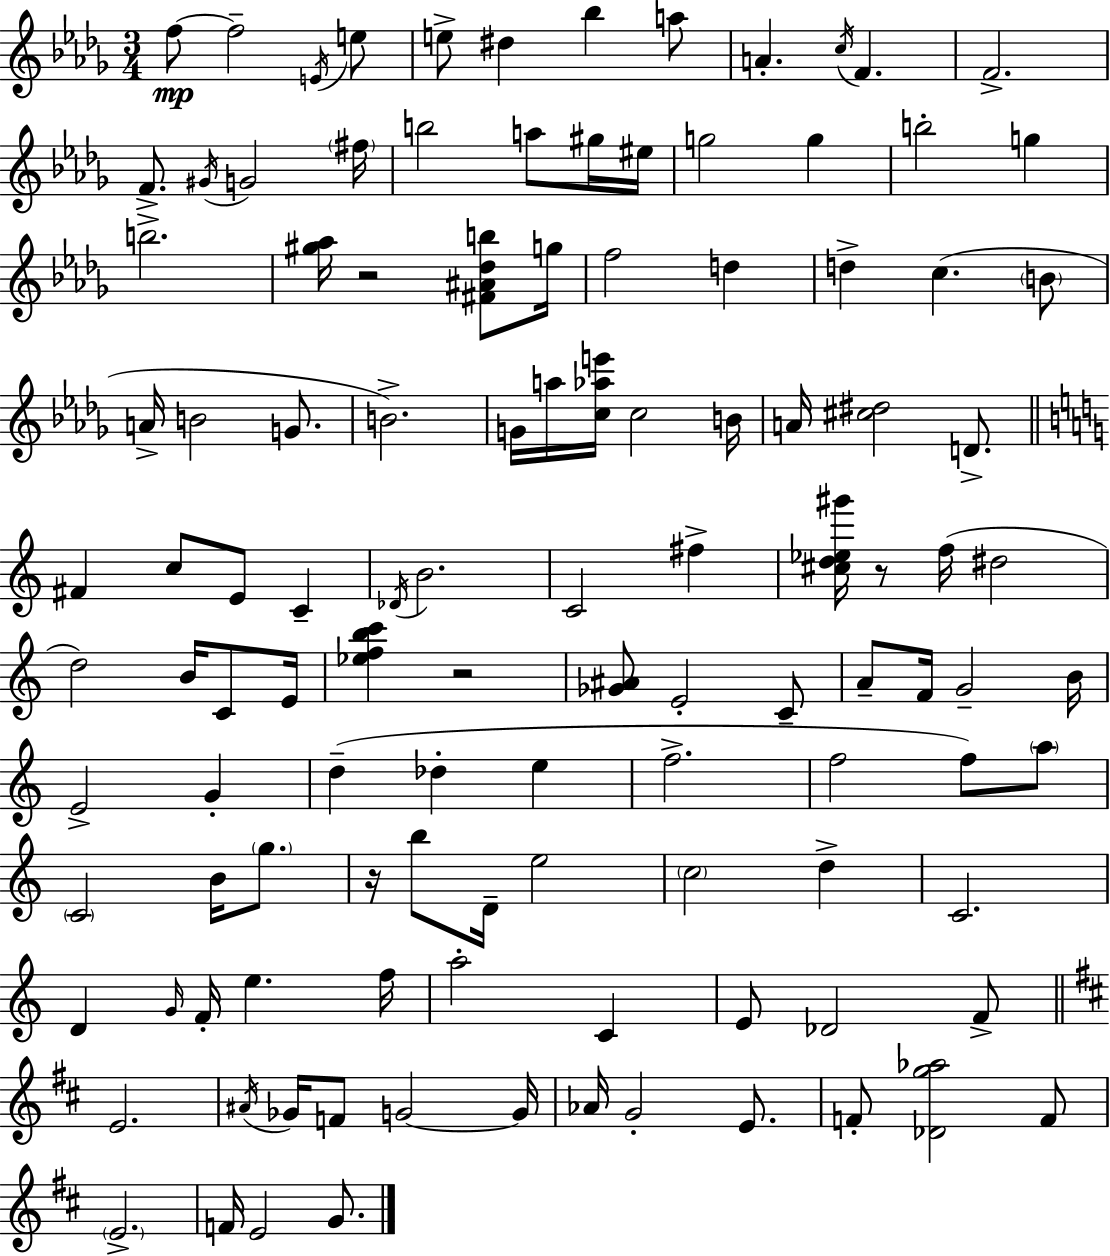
{
  \clef treble
  \numericTimeSignature
  \time 3/4
  \key bes \minor
  f''8~\mp f''2-- \acciaccatura { e'16 } e''8 | e''8-> dis''4 bes''4 a''8 | a'4.-. \acciaccatura { c''16 } f'4. | f'2.-> | \break f'8.-> \acciaccatura { gis'16 } g'2 \parenthesize fis''16 | b''2 a''8 gis''16 eis''16 | g''2 g''4 | b''2-. g''4 | \break b''2.-> | <gis'' aes''>16 r2 <fis' ais' des'' b''>8 g''16 | f''2 d''4 | d''4-> c''4.( \parenthesize b'8 | \break a'16-> b'2 g'8. | b'2.->) | g'16 a''16 <c'' aes'' e'''>16 c''2 b'16 | a'16 <cis'' dis''>2 d'8.-> | \break \bar "||" \break \key c \major fis'4 c''8 e'8 c'4-- | \acciaccatura { des'16 } b'2. | c'2 fis''4-> | <cis'' d'' ees'' gis'''>16 r8 f''16( dis''2 | \break d''2) b'16 c'8 e'16 | <ees'' f'' b'' c'''>4 r2 | <ges' ais'>8 e'2-. c'8-- | a'8-- f'16 g'2-- b'16 | \break e'2-> g'4-. | d''4--( des''4-. e''4 | f''2.-> | f''2 f''8) \parenthesize a''8 | \break \parenthesize c'2 b'16 \parenthesize g''8. | r16 b''8 d'16-- e''2 | \parenthesize c''2 d''4-> | c'2. | \break d'4 \grace { g'16 } f'16-. e''4. f''16 | a''2-. c'4 | e'8 des'2 f'8-> | \bar "||" \break \key d \major e'2. | \acciaccatura { ais'16 } ges'16 f'8 g'2~ g'16 | aes'16 g'2-. e'8. | f'8-. <des' g'' aes''>2 f'8 | \break \parenthesize e'2.-> | f'16 e'2 g'8. | \bar "|."
}